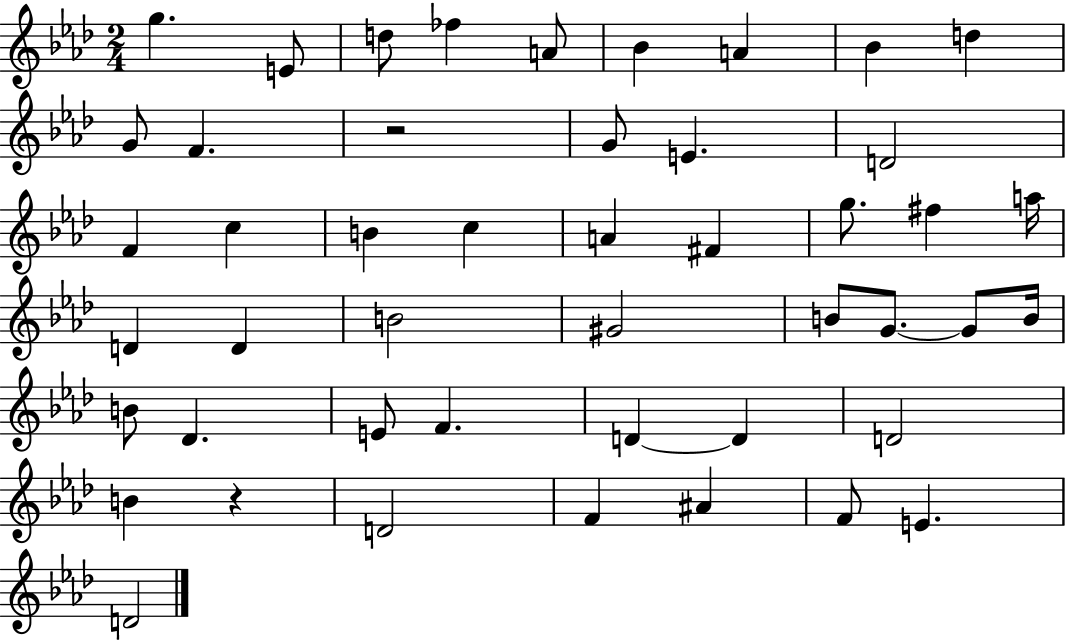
G5/q. E4/e D5/e Fb5/q A4/e Bb4/q A4/q Bb4/q D5/q G4/e F4/q. R/h G4/e E4/q. D4/h F4/q C5/q B4/q C5/q A4/q F#4/q G5/e. F#5/q A5/s D4/q D4/q B4/h G#4/h B4/e G4/e. G4/e B4/s B4/e Db4/q. E4/e F4/q. D4/q D4/q D4/h B4/q R/q D4/h F4/q A#4/q F4/e E4/q. D4/h